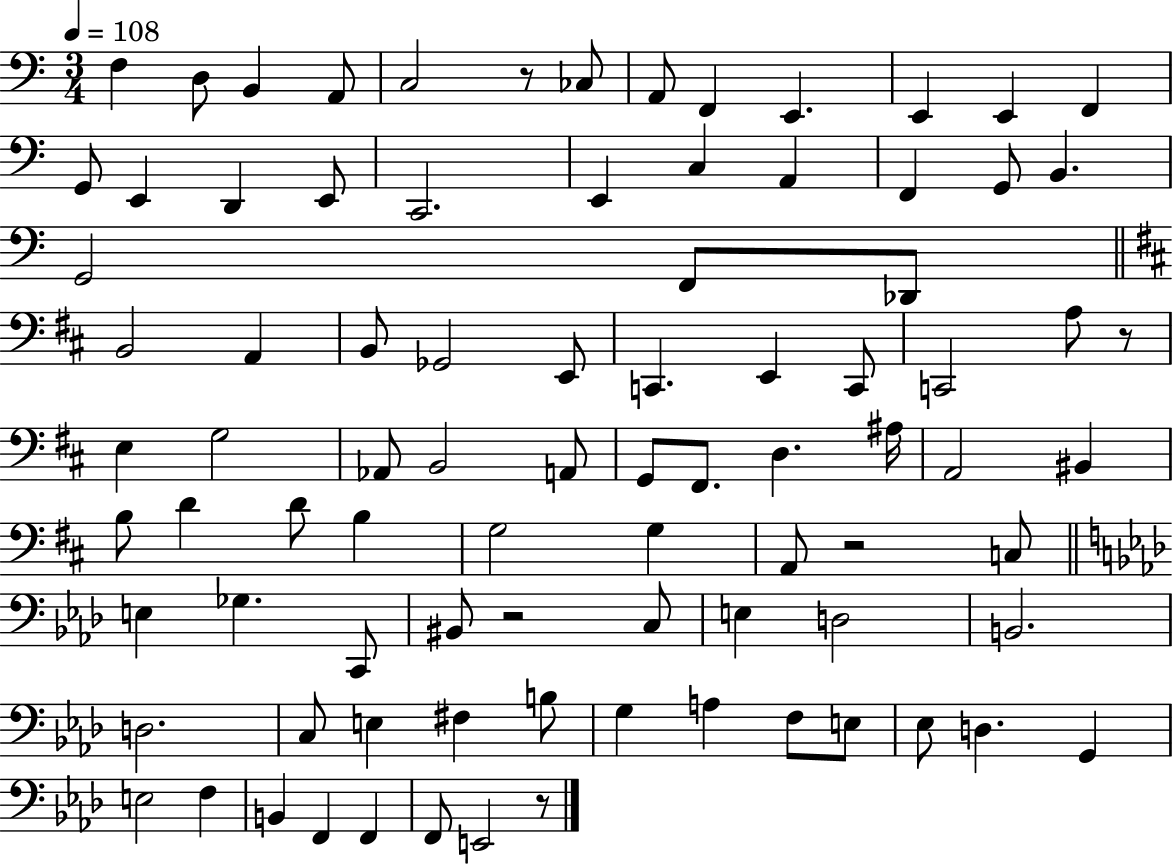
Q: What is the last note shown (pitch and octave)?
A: E2